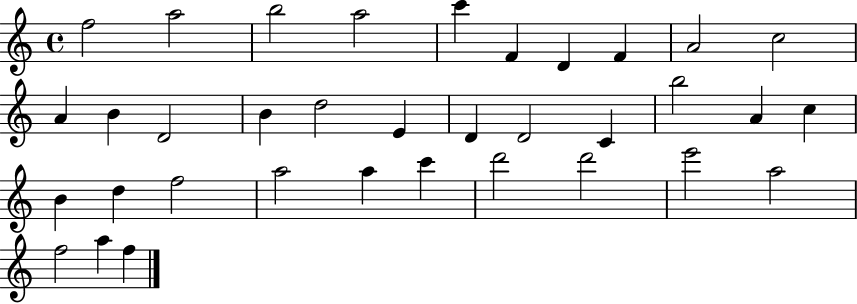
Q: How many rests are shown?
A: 0